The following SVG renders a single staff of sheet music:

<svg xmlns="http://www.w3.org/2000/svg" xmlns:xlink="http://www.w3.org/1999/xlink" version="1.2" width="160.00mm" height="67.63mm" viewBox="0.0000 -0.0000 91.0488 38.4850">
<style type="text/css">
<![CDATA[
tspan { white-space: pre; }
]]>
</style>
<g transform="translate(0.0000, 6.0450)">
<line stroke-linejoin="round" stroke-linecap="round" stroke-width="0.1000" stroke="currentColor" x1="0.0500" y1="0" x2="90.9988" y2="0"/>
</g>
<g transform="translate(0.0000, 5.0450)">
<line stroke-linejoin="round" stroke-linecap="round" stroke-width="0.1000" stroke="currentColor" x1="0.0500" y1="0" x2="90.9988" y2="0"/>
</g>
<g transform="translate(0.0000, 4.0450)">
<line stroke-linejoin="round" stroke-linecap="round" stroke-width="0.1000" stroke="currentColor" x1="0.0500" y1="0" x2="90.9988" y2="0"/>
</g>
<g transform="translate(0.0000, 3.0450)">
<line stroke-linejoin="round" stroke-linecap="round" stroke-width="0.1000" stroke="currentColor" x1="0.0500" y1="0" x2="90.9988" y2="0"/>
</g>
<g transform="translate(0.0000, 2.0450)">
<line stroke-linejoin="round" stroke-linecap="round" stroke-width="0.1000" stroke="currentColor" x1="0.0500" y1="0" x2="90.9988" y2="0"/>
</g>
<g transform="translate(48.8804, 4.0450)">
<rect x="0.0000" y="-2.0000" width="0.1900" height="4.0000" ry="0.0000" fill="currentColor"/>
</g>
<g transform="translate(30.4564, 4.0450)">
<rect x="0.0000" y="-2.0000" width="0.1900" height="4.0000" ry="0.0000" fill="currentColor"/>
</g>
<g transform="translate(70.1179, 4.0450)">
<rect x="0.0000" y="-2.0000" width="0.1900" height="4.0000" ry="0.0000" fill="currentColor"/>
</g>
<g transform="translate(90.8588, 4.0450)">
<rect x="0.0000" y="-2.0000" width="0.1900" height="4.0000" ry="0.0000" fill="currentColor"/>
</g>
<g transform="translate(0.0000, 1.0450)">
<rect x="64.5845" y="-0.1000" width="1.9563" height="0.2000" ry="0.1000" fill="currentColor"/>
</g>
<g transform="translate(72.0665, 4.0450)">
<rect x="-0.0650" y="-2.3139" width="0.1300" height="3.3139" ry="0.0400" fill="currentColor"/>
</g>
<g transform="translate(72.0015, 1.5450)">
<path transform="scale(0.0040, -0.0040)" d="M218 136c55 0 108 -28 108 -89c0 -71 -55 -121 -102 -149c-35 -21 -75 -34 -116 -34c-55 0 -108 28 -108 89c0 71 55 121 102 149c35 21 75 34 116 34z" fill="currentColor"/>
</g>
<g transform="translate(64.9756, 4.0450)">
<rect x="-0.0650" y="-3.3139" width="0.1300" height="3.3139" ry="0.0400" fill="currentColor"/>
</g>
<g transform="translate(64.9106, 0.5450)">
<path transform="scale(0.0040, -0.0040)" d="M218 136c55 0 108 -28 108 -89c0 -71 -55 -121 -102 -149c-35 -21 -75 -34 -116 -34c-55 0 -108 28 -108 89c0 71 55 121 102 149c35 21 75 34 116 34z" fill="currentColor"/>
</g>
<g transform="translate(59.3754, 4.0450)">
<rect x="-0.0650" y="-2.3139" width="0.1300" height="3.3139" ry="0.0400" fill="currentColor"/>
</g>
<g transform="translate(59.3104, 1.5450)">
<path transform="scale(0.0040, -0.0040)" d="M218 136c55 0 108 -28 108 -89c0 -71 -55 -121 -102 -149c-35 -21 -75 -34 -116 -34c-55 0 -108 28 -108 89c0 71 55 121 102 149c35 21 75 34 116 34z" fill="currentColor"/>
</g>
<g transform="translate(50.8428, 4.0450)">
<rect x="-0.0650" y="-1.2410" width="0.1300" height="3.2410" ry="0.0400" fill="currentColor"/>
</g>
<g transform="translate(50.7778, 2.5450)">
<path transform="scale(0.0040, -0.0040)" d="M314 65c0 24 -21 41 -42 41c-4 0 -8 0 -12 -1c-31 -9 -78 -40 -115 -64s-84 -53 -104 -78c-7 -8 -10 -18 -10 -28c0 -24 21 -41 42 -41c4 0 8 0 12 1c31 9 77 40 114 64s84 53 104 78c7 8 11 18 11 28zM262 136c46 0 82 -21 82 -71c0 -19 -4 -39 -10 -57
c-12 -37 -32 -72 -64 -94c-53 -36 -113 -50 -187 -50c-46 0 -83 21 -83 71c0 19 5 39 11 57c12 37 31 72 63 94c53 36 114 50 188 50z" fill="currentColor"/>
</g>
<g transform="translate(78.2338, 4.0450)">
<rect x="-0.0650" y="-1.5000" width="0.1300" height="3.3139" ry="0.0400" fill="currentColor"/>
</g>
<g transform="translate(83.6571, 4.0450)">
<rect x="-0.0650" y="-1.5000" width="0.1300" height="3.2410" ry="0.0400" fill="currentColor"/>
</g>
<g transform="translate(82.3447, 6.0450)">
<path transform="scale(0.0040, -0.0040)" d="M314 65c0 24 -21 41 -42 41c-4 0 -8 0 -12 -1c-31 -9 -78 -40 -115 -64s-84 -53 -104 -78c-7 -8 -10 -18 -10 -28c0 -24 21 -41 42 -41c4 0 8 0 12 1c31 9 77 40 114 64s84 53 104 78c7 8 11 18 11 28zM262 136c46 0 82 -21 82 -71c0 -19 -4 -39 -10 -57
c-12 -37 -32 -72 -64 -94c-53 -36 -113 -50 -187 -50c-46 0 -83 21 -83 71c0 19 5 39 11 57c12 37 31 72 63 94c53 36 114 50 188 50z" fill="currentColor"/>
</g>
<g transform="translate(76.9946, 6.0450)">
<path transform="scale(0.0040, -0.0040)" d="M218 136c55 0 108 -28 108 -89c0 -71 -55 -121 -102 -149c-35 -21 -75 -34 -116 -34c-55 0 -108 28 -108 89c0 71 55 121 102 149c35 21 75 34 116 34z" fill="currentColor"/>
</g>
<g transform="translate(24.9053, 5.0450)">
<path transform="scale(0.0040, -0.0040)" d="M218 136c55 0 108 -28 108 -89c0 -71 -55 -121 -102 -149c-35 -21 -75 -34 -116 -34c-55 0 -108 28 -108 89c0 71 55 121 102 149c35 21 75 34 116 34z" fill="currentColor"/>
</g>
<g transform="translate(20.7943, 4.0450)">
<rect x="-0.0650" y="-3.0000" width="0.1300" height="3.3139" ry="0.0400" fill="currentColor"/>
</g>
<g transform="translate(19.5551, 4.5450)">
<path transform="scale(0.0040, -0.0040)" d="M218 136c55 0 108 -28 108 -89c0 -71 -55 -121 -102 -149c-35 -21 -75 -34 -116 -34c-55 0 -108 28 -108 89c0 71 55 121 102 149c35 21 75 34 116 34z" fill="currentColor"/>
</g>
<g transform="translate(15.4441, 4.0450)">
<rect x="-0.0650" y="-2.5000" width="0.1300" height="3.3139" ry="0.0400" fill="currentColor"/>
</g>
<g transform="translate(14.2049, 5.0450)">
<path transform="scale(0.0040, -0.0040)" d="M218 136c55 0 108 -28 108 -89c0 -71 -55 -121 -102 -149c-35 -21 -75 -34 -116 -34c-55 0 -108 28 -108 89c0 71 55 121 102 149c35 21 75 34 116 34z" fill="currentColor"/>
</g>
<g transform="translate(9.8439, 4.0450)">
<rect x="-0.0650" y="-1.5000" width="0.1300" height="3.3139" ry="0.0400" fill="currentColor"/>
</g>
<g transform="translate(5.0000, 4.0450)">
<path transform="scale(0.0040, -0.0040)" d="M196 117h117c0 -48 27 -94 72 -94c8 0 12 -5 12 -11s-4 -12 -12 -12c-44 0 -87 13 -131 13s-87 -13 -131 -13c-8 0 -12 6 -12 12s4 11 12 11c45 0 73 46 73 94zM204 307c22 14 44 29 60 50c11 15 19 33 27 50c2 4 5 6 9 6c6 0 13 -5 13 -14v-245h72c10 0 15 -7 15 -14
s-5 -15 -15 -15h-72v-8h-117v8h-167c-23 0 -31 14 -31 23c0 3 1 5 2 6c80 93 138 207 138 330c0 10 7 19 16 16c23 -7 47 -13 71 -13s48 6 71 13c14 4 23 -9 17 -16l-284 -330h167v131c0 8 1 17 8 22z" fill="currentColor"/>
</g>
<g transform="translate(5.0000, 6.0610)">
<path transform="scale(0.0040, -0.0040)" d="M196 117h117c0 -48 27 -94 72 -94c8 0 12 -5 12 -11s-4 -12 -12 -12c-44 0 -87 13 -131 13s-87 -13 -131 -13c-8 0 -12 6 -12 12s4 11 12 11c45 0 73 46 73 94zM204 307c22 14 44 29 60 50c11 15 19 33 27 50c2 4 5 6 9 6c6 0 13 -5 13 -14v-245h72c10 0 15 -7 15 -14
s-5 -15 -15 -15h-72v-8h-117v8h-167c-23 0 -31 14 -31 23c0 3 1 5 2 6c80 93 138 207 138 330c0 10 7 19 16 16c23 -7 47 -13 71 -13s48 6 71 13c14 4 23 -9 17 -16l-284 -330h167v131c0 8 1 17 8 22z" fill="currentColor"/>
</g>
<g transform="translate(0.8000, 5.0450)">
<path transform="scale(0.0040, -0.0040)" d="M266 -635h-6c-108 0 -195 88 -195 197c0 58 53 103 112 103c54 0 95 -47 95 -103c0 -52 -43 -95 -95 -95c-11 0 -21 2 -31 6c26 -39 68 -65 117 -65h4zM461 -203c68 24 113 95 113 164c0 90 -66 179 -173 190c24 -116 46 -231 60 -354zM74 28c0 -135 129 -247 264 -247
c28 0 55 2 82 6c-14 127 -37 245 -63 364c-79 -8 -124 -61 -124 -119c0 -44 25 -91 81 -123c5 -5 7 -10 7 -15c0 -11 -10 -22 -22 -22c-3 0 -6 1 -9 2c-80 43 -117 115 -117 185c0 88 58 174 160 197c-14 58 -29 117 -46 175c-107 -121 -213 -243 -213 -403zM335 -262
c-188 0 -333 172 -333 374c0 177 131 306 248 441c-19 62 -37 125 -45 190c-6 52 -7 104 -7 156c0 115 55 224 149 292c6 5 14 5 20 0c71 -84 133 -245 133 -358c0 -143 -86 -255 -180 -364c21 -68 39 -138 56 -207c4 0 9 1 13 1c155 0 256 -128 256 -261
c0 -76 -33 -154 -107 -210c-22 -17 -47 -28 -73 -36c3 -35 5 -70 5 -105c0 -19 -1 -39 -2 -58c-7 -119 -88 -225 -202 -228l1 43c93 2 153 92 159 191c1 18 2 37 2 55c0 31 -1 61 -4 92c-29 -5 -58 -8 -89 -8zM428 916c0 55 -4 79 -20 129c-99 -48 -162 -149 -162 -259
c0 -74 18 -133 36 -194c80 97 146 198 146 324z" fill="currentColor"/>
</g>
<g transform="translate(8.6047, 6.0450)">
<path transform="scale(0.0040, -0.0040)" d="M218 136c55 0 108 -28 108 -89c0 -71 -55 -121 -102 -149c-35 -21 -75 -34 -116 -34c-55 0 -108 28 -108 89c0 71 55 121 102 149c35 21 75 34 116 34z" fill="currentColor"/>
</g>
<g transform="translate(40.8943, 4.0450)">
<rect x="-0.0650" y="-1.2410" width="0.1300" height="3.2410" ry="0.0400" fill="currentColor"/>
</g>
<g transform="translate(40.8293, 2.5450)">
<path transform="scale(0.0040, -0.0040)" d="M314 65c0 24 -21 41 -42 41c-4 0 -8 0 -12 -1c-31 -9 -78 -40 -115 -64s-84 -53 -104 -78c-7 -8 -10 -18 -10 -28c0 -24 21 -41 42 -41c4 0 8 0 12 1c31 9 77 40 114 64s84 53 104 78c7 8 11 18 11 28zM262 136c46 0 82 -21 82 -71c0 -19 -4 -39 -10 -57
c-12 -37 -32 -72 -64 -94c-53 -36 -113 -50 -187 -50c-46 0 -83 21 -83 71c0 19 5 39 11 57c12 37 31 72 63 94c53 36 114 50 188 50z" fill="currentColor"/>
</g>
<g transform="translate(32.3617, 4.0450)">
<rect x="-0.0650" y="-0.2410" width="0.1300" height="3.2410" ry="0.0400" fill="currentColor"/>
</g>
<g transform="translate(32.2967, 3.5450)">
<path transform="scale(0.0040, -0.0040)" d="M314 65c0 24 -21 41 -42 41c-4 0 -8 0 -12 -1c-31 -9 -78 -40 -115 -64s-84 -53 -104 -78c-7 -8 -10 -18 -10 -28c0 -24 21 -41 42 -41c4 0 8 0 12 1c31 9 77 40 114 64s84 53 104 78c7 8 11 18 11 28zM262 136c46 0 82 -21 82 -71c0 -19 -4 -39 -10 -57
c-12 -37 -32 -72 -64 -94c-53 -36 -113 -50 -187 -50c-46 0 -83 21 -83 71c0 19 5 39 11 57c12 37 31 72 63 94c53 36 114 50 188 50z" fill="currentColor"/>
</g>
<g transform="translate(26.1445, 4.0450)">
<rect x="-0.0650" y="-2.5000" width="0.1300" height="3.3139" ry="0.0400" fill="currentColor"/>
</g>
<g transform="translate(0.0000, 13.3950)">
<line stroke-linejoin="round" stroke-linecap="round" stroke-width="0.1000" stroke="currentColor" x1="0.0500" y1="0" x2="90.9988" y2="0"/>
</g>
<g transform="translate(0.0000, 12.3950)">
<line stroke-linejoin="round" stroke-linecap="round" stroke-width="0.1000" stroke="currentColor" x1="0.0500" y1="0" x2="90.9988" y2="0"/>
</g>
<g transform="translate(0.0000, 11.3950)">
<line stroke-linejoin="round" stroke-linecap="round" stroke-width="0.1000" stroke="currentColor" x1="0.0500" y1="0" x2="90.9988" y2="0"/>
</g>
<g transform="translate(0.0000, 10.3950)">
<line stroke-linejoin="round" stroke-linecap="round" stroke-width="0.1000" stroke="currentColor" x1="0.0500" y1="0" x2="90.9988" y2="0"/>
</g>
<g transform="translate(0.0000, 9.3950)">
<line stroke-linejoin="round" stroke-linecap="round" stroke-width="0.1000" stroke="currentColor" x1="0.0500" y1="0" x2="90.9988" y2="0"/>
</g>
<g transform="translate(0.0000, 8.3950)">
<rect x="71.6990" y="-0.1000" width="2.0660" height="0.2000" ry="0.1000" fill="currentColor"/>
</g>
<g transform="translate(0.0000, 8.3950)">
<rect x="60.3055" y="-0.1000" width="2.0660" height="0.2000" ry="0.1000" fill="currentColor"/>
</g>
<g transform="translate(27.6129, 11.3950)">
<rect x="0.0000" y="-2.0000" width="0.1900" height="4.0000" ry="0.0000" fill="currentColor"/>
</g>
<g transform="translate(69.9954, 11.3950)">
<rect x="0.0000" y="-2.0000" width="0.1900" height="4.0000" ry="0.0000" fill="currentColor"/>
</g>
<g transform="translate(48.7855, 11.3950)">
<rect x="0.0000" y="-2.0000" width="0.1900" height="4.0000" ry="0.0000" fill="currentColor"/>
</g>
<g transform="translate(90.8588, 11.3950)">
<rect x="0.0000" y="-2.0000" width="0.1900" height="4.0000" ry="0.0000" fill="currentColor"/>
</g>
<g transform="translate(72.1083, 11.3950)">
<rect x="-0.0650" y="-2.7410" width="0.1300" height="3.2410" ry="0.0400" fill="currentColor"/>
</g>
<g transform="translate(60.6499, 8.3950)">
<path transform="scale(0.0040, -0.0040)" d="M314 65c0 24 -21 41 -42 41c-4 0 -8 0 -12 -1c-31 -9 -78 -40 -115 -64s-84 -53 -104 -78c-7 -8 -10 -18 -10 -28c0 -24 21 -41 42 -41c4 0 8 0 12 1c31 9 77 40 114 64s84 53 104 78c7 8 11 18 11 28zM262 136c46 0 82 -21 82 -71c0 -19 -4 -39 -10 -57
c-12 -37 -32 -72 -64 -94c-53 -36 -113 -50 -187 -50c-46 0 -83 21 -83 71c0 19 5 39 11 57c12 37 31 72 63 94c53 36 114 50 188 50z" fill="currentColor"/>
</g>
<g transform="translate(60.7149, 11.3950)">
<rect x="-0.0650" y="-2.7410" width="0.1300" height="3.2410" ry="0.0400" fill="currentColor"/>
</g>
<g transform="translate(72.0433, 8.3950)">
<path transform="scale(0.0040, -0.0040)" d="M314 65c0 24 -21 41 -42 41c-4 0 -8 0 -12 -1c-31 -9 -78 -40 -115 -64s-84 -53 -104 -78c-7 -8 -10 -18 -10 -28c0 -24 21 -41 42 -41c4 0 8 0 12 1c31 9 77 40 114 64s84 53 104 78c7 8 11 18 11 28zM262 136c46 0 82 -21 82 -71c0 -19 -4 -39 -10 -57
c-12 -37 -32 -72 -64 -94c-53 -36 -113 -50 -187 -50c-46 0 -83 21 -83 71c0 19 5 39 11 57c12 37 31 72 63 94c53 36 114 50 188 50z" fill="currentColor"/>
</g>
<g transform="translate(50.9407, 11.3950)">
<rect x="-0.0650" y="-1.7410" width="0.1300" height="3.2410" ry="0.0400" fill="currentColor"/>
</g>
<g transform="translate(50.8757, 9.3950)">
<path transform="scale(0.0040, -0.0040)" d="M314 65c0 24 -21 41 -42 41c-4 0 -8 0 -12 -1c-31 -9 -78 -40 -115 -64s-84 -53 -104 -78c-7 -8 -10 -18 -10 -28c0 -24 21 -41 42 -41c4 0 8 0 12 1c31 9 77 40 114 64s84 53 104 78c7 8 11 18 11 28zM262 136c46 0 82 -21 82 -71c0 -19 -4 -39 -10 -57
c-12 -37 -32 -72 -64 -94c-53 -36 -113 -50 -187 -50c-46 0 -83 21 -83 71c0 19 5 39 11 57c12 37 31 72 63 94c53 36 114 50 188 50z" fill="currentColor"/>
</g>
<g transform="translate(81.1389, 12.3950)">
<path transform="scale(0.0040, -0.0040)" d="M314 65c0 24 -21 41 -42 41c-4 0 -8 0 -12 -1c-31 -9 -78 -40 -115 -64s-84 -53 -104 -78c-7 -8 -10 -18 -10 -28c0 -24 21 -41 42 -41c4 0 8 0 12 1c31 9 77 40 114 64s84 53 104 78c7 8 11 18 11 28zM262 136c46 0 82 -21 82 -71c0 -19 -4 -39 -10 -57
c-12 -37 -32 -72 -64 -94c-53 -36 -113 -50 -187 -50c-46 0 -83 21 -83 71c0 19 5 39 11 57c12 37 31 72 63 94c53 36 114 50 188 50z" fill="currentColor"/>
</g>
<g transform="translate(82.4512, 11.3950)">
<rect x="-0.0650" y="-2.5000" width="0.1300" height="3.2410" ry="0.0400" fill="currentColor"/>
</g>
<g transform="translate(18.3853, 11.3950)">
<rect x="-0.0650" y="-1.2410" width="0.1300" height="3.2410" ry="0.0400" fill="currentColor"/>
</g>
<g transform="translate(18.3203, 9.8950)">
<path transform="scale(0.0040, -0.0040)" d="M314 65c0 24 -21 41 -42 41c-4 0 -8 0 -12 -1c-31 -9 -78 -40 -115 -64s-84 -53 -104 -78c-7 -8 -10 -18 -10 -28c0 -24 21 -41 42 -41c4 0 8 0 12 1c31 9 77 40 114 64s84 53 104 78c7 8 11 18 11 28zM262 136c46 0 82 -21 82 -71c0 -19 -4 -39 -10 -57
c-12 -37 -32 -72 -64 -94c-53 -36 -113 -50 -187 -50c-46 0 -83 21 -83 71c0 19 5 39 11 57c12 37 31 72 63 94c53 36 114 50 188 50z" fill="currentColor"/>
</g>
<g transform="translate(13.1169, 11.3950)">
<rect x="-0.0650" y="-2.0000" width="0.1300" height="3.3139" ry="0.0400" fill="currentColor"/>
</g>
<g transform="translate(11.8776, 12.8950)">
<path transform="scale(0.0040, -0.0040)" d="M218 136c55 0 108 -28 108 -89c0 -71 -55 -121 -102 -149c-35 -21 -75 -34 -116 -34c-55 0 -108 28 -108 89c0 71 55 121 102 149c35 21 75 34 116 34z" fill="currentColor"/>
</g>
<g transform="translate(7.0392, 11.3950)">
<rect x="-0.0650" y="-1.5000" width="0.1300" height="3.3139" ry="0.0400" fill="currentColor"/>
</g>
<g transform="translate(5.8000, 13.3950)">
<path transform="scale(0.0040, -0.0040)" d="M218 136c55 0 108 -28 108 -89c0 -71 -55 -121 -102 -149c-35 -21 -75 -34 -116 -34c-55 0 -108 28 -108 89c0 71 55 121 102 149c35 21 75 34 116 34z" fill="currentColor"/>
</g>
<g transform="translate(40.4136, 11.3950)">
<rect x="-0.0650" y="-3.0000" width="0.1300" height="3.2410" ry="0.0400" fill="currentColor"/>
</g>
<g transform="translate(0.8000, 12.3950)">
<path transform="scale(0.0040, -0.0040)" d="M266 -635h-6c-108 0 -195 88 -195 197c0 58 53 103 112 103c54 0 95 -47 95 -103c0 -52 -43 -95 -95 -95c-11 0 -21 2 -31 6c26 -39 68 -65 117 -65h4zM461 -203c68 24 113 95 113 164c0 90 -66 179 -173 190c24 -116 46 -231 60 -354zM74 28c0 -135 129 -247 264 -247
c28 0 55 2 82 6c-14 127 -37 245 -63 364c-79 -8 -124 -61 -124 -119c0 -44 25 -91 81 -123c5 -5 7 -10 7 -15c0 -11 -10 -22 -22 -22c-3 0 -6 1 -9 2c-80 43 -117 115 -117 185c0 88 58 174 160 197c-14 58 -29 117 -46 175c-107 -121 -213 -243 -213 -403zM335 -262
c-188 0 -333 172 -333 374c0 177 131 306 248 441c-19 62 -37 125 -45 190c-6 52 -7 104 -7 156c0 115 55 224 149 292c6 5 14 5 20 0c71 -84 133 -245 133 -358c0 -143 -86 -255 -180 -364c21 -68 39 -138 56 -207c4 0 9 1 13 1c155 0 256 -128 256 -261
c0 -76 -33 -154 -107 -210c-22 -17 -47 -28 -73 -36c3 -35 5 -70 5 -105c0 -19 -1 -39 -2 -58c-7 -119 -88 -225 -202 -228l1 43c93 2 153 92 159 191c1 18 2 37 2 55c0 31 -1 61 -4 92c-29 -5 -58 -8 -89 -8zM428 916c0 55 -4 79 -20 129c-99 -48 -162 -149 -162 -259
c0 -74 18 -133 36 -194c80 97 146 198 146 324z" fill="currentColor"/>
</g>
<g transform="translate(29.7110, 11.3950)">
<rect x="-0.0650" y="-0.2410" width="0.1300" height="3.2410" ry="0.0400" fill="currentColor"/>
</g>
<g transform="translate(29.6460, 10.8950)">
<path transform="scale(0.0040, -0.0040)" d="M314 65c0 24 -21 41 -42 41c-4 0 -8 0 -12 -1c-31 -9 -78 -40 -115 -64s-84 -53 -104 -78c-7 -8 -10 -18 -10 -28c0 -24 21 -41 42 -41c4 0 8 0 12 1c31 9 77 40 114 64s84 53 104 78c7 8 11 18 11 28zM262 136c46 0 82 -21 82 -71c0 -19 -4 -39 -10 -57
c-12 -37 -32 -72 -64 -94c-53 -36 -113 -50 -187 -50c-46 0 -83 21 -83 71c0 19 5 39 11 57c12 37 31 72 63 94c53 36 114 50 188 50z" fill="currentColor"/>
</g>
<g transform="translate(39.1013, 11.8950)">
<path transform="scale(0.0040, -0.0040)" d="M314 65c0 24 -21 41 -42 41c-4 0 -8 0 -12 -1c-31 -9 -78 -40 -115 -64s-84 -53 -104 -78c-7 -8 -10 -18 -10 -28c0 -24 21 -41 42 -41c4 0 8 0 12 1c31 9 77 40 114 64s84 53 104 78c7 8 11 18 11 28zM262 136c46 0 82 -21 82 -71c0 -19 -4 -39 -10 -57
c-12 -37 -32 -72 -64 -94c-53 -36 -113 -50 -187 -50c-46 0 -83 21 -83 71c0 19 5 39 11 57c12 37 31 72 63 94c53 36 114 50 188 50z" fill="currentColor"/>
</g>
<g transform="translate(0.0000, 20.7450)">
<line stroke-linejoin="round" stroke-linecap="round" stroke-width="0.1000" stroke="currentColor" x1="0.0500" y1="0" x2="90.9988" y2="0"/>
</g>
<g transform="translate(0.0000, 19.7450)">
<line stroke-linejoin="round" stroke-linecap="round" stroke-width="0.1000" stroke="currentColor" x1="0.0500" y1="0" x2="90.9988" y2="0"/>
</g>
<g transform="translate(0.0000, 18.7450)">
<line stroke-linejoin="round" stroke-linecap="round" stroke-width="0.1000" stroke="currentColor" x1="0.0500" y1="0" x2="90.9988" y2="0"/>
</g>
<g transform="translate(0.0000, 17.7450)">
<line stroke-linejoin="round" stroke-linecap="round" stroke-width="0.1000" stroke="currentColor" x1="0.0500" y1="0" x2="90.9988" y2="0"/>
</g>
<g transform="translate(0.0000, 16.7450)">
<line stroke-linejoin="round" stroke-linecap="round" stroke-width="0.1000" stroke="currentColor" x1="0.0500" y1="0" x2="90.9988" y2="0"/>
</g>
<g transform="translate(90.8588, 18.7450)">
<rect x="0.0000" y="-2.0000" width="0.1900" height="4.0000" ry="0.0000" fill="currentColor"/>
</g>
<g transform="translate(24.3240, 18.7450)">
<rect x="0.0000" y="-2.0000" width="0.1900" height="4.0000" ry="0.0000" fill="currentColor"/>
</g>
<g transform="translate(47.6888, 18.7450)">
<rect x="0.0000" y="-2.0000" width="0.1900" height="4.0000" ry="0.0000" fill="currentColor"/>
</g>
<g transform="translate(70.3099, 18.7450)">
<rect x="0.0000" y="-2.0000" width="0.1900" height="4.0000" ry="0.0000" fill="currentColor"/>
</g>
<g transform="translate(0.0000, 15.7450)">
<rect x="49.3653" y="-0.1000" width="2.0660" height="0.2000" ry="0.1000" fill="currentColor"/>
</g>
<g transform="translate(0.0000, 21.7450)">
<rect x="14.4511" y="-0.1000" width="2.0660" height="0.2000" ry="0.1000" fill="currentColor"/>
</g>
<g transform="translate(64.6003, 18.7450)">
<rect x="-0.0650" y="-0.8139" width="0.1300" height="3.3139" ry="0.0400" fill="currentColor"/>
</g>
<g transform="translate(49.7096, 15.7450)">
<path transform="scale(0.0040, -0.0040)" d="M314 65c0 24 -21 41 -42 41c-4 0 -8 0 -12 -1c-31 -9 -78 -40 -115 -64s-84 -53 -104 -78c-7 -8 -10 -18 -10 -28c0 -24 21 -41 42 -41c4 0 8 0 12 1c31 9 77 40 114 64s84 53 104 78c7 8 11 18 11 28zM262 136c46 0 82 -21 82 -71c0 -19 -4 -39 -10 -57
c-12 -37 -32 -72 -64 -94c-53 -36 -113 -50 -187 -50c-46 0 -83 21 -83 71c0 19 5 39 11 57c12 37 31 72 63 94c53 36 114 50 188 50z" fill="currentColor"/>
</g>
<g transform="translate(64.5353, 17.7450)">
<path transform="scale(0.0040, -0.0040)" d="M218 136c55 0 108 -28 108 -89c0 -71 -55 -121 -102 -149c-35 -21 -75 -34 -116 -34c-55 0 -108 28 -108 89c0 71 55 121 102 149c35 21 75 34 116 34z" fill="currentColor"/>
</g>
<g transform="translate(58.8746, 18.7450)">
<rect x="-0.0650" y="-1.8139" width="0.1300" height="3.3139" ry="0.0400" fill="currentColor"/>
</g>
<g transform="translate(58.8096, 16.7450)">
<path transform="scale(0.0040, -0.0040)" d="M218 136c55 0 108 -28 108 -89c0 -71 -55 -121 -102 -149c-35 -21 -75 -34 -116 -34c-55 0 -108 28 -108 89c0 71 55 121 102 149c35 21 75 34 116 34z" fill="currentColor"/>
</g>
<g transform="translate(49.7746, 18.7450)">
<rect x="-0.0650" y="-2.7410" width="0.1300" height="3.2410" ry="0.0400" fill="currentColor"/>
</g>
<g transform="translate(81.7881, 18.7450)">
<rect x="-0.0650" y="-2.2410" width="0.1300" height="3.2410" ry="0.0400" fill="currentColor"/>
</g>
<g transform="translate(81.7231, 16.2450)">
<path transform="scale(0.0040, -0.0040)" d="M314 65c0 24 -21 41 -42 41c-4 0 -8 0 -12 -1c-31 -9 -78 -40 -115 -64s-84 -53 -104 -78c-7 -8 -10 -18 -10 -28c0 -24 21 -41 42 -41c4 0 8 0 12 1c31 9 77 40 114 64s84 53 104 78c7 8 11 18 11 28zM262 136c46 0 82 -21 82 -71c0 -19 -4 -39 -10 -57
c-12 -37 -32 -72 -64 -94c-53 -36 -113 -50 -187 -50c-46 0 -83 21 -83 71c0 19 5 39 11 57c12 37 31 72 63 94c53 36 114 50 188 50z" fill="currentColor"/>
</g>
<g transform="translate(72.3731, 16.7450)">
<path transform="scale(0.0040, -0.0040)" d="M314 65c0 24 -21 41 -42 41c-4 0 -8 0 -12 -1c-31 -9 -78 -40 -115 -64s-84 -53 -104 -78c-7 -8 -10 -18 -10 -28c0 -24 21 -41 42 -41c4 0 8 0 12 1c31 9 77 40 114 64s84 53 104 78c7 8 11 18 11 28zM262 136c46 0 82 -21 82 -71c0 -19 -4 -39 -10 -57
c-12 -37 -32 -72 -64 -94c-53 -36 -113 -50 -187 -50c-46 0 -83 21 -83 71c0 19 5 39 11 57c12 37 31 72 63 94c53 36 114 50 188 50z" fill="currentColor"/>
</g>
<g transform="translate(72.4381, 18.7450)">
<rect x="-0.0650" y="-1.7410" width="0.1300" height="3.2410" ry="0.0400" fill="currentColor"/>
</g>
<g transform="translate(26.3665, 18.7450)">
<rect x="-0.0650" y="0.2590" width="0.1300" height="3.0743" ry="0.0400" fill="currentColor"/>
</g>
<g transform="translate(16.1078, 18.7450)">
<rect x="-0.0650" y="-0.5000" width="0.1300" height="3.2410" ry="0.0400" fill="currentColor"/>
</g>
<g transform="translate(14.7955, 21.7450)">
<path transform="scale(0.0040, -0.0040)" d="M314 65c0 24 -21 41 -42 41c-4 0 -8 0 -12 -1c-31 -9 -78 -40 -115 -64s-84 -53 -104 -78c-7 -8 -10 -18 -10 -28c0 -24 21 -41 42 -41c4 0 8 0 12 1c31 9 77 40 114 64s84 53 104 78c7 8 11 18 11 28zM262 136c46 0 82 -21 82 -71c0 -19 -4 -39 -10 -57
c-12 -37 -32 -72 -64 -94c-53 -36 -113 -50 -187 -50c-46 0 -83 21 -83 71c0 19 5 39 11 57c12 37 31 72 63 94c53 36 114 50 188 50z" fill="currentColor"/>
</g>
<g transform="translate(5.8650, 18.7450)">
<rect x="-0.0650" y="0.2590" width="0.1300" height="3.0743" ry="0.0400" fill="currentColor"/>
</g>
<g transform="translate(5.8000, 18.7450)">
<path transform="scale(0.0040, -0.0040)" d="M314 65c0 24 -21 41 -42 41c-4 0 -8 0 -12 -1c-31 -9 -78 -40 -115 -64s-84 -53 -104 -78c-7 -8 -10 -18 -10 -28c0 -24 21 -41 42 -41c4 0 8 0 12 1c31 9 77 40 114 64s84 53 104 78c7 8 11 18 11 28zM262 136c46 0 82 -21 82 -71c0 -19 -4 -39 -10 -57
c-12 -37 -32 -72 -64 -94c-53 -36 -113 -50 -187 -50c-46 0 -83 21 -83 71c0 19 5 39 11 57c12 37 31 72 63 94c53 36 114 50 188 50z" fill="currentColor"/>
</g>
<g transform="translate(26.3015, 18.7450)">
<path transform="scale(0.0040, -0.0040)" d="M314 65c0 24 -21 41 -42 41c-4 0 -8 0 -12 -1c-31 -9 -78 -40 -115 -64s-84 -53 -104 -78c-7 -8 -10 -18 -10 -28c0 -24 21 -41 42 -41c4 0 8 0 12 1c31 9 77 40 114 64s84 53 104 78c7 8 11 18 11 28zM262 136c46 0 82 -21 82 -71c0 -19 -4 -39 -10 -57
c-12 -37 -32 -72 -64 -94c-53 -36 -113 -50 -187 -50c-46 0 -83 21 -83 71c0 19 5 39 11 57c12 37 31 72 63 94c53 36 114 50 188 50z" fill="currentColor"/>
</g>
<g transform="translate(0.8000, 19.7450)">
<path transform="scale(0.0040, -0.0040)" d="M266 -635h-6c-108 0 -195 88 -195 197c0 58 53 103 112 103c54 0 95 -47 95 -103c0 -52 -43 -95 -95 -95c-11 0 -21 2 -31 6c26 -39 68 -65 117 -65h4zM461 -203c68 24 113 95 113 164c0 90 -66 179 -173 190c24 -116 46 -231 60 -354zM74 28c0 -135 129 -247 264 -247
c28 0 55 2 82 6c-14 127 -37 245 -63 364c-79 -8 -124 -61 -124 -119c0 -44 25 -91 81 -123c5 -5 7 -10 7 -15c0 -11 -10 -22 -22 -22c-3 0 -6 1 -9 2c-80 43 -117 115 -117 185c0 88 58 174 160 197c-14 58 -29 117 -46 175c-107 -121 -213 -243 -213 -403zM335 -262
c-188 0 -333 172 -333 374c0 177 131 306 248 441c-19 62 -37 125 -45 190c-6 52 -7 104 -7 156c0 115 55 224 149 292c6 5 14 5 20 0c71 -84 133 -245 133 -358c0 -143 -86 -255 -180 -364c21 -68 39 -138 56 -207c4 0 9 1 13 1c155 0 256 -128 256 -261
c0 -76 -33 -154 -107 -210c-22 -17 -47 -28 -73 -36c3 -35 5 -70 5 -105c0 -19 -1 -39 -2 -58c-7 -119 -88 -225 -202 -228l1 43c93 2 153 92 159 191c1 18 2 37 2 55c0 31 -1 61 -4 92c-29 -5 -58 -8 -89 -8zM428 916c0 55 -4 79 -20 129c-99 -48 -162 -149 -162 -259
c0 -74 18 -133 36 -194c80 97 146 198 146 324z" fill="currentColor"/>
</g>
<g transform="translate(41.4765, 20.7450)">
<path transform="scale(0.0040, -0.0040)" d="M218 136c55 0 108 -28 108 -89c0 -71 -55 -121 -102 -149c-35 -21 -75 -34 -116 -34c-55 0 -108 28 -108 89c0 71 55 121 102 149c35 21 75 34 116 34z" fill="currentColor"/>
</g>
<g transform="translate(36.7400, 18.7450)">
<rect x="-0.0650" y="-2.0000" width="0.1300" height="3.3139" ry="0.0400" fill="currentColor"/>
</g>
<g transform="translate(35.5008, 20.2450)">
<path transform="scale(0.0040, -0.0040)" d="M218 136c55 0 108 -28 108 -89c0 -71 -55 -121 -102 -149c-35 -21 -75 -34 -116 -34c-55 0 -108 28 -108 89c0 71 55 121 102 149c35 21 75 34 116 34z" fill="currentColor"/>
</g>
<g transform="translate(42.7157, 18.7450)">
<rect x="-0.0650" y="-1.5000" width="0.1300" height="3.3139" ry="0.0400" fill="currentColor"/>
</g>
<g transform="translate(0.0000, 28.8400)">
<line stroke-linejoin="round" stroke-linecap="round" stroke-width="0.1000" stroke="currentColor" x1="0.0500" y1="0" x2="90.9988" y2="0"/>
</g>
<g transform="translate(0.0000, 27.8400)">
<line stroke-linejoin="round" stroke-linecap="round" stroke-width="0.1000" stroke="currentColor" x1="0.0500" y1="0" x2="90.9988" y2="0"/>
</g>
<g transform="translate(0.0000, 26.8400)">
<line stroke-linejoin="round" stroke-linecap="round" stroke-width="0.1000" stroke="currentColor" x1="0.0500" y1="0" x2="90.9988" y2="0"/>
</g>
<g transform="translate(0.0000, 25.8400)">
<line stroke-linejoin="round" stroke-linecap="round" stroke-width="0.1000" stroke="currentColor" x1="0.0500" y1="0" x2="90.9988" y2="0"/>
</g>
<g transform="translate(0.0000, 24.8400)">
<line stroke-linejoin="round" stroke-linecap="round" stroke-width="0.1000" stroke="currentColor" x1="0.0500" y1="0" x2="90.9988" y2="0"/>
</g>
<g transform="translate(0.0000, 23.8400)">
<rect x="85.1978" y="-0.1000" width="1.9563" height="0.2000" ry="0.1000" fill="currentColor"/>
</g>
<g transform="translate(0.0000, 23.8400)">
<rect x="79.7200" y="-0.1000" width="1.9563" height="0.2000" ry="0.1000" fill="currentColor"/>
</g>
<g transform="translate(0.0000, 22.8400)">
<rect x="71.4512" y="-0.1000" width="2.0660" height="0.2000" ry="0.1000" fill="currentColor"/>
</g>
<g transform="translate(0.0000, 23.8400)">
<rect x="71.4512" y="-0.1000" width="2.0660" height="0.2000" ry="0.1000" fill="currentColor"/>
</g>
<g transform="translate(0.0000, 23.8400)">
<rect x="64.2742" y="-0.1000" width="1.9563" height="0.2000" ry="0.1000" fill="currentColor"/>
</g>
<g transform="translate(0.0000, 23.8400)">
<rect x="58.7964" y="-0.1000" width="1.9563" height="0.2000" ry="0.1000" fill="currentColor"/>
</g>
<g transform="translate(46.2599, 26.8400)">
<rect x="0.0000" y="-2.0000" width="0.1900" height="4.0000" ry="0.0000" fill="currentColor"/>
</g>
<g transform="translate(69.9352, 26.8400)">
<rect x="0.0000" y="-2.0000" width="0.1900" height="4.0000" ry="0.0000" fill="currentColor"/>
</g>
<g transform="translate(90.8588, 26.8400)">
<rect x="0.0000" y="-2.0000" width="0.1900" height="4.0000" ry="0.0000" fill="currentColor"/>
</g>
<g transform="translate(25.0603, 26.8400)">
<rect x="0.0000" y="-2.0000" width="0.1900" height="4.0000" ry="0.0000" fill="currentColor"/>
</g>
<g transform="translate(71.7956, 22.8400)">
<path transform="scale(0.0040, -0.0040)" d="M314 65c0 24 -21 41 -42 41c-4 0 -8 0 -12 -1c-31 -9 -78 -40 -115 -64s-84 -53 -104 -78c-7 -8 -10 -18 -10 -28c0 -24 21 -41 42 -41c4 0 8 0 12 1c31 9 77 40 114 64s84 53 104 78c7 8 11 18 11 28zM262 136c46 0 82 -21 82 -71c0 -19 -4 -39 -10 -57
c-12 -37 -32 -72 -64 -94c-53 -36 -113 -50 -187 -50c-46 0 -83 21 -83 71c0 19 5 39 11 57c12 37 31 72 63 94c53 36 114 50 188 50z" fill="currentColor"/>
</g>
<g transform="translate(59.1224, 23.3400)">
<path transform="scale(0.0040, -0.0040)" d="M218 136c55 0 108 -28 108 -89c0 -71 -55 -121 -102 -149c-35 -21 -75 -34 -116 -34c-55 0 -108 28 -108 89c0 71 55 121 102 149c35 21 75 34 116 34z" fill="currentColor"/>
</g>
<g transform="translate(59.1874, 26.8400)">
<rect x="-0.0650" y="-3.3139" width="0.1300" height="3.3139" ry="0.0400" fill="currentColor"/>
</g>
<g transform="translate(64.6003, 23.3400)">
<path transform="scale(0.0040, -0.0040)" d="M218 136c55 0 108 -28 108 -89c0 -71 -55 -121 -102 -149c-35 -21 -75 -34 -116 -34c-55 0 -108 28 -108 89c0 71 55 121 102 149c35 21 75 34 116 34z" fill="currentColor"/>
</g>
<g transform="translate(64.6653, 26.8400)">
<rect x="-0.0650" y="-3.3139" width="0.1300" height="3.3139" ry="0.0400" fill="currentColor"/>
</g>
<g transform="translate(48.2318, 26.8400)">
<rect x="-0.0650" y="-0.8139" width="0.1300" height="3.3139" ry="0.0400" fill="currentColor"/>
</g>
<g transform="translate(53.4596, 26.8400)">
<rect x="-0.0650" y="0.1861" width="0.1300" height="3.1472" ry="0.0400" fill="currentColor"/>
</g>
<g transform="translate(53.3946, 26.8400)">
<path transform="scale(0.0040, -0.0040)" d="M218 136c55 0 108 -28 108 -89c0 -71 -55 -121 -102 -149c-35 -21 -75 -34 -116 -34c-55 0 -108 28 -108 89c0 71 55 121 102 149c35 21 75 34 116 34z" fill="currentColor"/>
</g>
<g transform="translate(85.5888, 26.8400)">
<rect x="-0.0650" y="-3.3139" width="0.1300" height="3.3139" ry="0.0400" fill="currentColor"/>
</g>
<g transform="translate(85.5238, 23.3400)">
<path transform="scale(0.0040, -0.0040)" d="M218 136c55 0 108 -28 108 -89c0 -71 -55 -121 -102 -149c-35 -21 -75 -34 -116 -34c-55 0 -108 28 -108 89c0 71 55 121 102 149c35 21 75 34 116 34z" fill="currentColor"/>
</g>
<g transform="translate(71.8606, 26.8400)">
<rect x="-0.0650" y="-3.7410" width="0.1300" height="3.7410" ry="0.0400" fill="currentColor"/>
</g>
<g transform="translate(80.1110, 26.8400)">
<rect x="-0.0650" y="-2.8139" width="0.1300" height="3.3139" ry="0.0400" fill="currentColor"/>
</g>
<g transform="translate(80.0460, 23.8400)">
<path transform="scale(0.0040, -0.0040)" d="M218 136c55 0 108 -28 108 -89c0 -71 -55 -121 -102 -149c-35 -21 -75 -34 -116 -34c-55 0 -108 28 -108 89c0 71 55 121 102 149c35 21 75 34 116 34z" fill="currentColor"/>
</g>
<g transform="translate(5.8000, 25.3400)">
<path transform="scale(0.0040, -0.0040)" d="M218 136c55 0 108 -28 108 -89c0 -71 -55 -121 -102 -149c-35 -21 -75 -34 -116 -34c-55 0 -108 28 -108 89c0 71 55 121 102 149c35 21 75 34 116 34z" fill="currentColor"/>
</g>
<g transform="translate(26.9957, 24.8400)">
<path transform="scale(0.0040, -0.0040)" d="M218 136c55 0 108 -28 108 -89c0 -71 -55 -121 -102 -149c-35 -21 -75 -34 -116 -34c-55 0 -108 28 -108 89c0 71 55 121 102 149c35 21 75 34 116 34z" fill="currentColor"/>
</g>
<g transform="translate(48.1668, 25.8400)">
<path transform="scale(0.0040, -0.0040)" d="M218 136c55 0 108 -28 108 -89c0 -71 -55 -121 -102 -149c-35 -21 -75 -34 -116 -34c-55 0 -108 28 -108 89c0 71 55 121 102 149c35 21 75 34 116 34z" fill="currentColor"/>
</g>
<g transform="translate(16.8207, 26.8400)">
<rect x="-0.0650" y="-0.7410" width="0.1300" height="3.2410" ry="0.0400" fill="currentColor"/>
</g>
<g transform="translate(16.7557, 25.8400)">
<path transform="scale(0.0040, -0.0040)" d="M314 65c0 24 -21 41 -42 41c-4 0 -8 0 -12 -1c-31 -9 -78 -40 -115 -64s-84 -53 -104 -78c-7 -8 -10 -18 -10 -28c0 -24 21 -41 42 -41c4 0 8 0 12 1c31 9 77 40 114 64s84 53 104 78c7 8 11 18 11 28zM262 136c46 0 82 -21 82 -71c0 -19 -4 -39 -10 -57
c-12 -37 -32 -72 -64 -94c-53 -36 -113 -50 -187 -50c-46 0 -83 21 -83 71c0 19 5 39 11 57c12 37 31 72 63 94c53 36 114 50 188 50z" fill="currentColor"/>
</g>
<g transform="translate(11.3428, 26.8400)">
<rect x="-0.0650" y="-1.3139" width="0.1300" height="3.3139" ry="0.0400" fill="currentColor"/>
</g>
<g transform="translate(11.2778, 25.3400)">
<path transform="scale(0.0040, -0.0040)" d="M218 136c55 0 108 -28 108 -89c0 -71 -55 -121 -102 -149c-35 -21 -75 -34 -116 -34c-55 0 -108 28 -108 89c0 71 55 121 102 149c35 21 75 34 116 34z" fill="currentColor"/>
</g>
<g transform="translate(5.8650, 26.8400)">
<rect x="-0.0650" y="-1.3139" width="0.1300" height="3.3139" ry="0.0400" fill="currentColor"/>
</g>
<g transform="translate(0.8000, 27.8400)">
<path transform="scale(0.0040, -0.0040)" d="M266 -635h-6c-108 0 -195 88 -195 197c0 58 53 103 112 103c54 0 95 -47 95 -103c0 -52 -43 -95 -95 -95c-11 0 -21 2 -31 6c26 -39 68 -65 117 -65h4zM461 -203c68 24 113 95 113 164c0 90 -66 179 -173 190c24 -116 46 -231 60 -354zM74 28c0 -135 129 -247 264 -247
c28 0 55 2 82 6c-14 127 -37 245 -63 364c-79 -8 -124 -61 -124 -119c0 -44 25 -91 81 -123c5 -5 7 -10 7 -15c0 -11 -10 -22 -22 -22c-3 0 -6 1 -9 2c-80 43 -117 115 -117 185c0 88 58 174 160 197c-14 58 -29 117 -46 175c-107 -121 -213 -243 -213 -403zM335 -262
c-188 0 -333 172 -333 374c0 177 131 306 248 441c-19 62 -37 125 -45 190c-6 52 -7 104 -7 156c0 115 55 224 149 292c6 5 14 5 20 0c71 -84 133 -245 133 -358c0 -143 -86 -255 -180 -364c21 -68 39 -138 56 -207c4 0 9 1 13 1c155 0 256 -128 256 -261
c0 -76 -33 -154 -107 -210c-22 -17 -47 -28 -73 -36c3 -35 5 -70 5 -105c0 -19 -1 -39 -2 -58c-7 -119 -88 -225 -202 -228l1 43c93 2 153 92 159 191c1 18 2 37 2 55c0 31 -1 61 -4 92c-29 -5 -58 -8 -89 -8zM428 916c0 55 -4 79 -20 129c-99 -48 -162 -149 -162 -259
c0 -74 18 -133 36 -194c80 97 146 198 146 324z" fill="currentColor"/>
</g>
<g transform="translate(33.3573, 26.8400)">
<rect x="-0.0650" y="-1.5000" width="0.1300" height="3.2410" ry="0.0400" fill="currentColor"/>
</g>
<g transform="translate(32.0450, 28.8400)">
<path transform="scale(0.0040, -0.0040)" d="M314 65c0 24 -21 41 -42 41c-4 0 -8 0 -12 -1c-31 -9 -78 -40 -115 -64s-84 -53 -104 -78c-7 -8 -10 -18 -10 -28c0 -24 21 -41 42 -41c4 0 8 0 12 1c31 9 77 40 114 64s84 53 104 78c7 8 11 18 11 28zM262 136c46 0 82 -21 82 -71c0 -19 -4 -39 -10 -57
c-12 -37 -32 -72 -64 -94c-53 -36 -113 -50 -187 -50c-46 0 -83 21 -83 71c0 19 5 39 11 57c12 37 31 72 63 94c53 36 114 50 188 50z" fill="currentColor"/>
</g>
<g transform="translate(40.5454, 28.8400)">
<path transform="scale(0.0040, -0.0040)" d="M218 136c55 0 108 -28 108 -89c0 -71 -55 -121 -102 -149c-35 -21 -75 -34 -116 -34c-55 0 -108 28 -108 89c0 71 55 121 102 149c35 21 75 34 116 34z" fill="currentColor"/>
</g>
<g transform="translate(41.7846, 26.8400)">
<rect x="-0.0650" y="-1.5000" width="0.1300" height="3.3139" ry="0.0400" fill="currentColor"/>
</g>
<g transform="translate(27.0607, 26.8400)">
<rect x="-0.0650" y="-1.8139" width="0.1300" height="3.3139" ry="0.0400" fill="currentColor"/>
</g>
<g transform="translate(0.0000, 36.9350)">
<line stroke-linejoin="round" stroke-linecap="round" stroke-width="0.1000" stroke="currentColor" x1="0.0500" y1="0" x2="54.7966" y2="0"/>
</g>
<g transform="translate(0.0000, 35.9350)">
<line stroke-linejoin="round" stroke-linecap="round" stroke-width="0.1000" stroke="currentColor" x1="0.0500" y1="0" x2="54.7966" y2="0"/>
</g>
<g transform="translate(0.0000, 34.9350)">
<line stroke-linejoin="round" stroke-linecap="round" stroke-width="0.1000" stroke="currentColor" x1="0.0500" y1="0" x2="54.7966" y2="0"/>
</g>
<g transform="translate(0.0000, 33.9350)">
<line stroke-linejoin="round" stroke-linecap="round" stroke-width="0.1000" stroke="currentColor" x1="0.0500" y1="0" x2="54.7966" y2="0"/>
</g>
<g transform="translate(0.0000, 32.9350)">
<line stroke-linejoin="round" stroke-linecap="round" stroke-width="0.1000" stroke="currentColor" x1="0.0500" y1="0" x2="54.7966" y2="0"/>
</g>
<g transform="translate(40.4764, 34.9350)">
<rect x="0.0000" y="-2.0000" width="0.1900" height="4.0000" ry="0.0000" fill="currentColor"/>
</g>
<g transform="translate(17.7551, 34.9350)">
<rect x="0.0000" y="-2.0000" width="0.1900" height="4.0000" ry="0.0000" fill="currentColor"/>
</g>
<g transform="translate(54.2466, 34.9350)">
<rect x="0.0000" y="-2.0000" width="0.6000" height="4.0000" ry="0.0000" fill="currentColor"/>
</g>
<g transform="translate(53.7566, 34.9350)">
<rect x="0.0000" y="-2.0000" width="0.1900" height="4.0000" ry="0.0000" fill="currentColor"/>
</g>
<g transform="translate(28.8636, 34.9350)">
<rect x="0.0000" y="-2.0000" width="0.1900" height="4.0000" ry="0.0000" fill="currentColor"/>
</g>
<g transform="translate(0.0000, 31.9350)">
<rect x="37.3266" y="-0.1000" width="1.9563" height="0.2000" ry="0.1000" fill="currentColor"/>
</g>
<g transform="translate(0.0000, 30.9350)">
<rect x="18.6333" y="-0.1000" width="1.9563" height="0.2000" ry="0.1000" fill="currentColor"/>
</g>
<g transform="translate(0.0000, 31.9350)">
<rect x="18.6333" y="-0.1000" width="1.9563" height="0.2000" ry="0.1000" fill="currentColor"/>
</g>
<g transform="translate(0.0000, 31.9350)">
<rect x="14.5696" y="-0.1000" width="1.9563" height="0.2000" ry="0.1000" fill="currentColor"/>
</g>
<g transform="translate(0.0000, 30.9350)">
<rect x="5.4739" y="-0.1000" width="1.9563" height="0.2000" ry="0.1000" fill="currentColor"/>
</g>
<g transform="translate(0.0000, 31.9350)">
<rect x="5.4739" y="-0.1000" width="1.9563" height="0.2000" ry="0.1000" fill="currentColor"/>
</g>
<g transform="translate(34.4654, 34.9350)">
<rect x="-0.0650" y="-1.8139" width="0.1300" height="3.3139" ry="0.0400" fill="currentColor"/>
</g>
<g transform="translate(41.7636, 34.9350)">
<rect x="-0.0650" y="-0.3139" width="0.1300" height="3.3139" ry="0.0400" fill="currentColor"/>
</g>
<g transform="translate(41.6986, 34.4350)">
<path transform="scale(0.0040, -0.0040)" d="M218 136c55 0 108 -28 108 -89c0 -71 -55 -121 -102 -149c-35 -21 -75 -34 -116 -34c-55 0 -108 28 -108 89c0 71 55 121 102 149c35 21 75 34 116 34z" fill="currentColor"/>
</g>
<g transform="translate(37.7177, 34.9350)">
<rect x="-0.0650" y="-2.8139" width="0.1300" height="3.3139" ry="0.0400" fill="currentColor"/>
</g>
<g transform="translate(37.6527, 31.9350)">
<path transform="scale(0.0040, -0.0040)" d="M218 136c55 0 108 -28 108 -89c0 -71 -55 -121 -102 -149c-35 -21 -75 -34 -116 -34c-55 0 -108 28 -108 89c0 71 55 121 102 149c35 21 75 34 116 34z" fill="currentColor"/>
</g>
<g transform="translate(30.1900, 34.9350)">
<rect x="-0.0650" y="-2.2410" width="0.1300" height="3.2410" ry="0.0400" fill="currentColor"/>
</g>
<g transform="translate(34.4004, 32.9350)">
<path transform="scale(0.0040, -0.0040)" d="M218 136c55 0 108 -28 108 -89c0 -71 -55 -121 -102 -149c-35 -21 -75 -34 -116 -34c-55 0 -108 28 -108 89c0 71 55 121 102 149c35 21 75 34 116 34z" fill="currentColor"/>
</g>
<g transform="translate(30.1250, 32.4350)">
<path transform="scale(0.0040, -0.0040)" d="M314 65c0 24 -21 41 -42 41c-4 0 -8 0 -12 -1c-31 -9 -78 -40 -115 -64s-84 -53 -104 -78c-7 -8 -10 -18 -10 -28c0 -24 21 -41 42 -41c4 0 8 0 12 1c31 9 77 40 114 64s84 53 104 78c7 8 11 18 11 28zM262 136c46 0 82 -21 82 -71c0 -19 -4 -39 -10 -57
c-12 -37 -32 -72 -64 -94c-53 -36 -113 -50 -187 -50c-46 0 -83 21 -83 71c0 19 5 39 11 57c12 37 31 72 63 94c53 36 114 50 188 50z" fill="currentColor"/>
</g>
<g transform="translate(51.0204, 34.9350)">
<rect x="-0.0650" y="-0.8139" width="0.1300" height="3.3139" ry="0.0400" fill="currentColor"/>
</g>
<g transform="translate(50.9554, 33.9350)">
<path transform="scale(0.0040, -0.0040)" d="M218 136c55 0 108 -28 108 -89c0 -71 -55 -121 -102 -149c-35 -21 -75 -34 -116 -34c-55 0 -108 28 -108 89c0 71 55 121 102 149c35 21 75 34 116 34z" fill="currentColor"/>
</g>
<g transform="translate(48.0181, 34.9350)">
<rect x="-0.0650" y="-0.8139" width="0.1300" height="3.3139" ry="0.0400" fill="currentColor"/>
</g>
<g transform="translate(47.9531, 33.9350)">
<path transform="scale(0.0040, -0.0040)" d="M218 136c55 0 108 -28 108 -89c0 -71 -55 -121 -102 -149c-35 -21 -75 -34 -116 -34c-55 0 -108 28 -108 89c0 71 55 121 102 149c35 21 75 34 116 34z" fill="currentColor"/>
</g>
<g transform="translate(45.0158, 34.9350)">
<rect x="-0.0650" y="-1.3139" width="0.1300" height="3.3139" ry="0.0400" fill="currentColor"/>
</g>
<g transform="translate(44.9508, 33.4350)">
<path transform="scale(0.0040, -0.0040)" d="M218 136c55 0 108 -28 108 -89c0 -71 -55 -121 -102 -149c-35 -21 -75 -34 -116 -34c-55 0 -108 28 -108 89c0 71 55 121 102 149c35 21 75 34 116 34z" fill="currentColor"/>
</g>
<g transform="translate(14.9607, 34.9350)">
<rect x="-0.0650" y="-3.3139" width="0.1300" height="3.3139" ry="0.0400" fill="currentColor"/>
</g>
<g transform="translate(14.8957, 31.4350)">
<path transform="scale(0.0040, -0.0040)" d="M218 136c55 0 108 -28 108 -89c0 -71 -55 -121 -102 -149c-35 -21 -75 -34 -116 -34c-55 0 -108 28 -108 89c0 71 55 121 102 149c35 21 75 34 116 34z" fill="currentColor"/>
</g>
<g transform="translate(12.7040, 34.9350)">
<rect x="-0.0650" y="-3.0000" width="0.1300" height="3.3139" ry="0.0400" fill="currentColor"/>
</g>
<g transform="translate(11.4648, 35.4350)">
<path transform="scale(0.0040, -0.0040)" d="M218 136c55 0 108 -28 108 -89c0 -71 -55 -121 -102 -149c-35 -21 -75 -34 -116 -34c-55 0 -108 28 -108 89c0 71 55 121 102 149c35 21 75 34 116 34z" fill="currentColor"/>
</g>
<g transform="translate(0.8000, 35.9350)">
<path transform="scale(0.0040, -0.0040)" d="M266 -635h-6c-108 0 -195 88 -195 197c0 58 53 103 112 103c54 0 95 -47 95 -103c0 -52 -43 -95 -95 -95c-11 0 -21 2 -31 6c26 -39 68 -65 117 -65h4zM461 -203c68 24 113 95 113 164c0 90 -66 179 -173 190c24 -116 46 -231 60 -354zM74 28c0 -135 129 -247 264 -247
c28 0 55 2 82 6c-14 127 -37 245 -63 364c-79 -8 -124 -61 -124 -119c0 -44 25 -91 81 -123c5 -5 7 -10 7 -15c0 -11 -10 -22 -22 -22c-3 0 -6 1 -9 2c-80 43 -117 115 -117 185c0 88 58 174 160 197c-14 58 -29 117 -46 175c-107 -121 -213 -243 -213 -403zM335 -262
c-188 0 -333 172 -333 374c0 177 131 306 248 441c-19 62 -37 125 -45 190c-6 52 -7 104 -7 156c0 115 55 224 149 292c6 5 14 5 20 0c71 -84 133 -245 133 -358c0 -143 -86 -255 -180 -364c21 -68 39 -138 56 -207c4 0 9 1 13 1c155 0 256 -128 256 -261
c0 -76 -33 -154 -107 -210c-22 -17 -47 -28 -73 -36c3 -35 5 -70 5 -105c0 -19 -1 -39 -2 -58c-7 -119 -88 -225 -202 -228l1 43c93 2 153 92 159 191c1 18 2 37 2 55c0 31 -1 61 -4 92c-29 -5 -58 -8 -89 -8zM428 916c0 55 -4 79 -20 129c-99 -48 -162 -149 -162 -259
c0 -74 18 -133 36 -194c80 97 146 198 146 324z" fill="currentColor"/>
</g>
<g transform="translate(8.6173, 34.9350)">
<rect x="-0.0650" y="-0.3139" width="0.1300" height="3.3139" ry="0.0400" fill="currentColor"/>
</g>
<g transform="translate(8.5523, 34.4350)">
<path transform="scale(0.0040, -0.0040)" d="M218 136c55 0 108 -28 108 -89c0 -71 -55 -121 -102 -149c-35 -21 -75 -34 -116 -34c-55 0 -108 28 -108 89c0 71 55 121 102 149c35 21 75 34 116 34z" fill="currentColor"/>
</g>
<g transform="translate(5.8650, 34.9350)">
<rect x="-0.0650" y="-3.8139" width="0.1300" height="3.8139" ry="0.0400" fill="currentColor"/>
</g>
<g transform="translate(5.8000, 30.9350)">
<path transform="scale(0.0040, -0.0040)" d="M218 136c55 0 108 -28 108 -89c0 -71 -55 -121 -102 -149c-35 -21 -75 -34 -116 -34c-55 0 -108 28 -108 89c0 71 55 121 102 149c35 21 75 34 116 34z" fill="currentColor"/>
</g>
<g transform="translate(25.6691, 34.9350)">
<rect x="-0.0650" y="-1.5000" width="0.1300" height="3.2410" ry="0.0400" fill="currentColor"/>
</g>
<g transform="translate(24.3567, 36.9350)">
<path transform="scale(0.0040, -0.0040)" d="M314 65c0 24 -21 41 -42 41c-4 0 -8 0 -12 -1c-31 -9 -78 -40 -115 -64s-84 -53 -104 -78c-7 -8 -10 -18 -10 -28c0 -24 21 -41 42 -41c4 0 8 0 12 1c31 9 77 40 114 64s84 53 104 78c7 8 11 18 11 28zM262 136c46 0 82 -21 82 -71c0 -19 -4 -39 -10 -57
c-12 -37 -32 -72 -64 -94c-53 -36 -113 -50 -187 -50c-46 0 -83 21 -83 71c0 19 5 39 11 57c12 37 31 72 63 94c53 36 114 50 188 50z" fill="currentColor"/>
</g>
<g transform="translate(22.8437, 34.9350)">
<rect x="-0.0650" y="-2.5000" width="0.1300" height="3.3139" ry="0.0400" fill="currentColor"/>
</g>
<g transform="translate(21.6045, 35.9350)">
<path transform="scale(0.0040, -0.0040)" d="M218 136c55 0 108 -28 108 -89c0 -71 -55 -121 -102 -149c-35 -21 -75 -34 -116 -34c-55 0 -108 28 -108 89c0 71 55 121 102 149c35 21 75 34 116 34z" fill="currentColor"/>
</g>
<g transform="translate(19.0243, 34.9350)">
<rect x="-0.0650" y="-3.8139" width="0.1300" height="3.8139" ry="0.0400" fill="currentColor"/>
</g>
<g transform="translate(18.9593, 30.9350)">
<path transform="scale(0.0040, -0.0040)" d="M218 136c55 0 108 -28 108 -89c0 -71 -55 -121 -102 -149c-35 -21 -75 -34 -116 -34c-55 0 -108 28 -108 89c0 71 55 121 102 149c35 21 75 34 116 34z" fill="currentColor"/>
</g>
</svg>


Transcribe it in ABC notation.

X:1
T:
M:4/4
L:1/8
K:C
E2 G2 A2 G2 | c4 e4 | e4 g2 b2 | g2 E2 E4 |
E2 F2 e4 | c4 A4 | f4 a4 | a4 G4 |
B4 C4 | B4 F2 E2 | a4 f2 d2 | f4 g4 |
e2 e2 d4 | f2 E4 E2 | d2 B2 b2 b2 | c'4 a2 b2 |
c'2 c2 A2 b2 | c'2 G2 E4 | g4 f2 a2 | c2 e2 d2 d2 |]